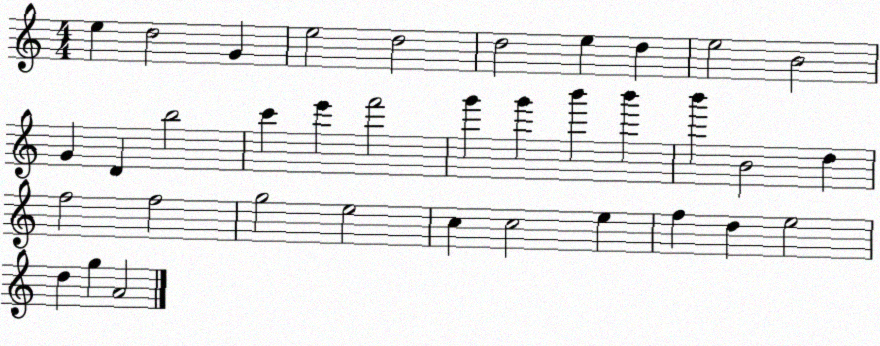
X:1
T:
M:4/4
L:1/8
K:C
e2 d4 G2 | e4 d4 | d4 e2 d2 | e4 B4 |
G2 D2 b4 | c'2 e'2 f'4 | g'2 g'2 b'2 b'2 | b'2 B4 d2 |
f4 f4 | g4 e4 | c2 c4 e2 | f2 d2 e4 |
d2 g2 A4 |]